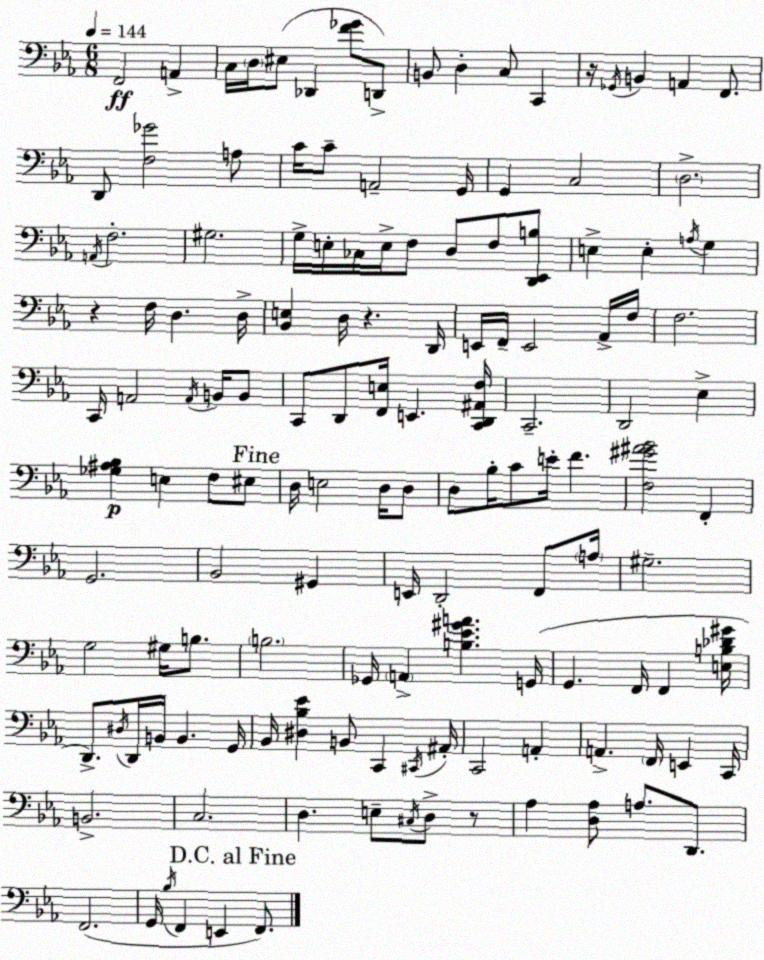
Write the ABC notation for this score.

X:1
T:
M:6/8
L:1/8
Q:1/4=144
K:Eb clef=bass
!ff!F,,4 !accent!=A,,2 | C,/2 D,/2 (^E, _D,,2 [F_G] !accent!=D,,) | =B,, .D,2 C, C,,2 | z/2 {/_G,,/2} =B,,2 =A,,2 F,,3/2 |
D,, [F,_G]4 =A, | C/2 !tenuto!C !tenuto!=A,,4 G,,/2 | G,,2 C,4 | !accent!D,6 |
{/=A,,/2} .F,6 | ^G,6 | !accent!G,/2 .=E,/2 _C,/2 !accent!=E,/2 F, D, F, [D,,_E,,=B,] | !accent!=E,2 .=E,2 {/=A,/2} G,2 |
z2 F,/2 D,3 !accent!D,/2 | [B,,=E,]2 D,/2 z3 D,,/2 | =E,,/2 !tenuto!F,,/2 =E,,4 !accent!A,,/2 F,/2 | F,6 |
C,,/2 =A,,4 {/=A,,/2} =B,,/2 =B,, | C,, D,, [F,,=E,]/2 =E,,3 [C,,D,,^A,,F,]/2 | !tenuto!C,,6 | D,,4 !accent!E,2 |
!p![_G,^A,B,]2 =E,2 F, ^E, "^Fine"| D,/2 =E,4 D,/2 D, | D, .B,/2 C .=E/2 F3 | [F,^G^AB]4 .F,,2 |
G,,6 | B,,4 ^G,,2 | =E,,/2 .D,,4 F,, =A,/2 | !tenuto!^G,6 |
G,4 ^G,/2 =B,3/2 | =B,6 | _G,,/2 !accent!=A,,2 [=B,E^G=A]3 (=G,,/2 | G,,3 F,,/2 F,,2 [=E,=B,_D^G]/2 |
!accent!D,,3/2) {/^D,/2} =D,,/2 =B,,/2 =B,,3 G,,/2 | B,,/2 [^D,B,E]2 =B,, C,,2 {/^C,,/2} .^A,,/2 | C,,4 .=A,,2 | !accent!=A,,3 F,,/2 =E,,2 C,,/2 |
!accent!=B,,6 | C,6 | D,3 !tenuto!=E, {/^C,/2} !accent!D, z | A,2 [D,A,] =A,3/2 D,,3/2 |
(F,,6 | G,,/2 {/B,/2} F,,2 =E,,2 F,,3/2) "^D.C. al Fine"|]